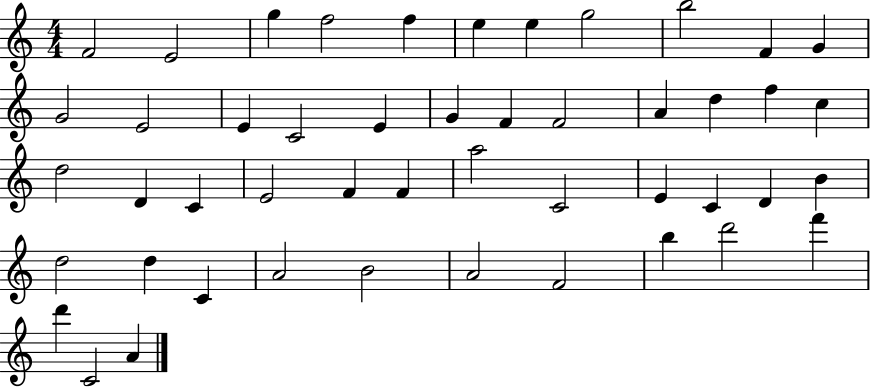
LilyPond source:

{
  \clef treble
  \numericTimeSignature
  \time 4/4
  \key c \major
  f'2 e'2 | g''4 f''2 f''4 | e''4 e''4 g''2 | b''2 f'4 g'4 | \break g'2 e'2 | e'4 c'2 e'4 | g'4 f'4 f'2 | a'4 d''4 f''4 c''4 | \break d''2 d'4 c'4 | e'2 f'4 f'4 | a''2 c'2 | e'4 c'4 d'4 b'4 | \break d''2 d''4 c'4 | a'2 b'2 | a'2 f'2 | b''4 d'''2 f'''4 | \break d'''4 c'2 a'4 | \bar "|."
}